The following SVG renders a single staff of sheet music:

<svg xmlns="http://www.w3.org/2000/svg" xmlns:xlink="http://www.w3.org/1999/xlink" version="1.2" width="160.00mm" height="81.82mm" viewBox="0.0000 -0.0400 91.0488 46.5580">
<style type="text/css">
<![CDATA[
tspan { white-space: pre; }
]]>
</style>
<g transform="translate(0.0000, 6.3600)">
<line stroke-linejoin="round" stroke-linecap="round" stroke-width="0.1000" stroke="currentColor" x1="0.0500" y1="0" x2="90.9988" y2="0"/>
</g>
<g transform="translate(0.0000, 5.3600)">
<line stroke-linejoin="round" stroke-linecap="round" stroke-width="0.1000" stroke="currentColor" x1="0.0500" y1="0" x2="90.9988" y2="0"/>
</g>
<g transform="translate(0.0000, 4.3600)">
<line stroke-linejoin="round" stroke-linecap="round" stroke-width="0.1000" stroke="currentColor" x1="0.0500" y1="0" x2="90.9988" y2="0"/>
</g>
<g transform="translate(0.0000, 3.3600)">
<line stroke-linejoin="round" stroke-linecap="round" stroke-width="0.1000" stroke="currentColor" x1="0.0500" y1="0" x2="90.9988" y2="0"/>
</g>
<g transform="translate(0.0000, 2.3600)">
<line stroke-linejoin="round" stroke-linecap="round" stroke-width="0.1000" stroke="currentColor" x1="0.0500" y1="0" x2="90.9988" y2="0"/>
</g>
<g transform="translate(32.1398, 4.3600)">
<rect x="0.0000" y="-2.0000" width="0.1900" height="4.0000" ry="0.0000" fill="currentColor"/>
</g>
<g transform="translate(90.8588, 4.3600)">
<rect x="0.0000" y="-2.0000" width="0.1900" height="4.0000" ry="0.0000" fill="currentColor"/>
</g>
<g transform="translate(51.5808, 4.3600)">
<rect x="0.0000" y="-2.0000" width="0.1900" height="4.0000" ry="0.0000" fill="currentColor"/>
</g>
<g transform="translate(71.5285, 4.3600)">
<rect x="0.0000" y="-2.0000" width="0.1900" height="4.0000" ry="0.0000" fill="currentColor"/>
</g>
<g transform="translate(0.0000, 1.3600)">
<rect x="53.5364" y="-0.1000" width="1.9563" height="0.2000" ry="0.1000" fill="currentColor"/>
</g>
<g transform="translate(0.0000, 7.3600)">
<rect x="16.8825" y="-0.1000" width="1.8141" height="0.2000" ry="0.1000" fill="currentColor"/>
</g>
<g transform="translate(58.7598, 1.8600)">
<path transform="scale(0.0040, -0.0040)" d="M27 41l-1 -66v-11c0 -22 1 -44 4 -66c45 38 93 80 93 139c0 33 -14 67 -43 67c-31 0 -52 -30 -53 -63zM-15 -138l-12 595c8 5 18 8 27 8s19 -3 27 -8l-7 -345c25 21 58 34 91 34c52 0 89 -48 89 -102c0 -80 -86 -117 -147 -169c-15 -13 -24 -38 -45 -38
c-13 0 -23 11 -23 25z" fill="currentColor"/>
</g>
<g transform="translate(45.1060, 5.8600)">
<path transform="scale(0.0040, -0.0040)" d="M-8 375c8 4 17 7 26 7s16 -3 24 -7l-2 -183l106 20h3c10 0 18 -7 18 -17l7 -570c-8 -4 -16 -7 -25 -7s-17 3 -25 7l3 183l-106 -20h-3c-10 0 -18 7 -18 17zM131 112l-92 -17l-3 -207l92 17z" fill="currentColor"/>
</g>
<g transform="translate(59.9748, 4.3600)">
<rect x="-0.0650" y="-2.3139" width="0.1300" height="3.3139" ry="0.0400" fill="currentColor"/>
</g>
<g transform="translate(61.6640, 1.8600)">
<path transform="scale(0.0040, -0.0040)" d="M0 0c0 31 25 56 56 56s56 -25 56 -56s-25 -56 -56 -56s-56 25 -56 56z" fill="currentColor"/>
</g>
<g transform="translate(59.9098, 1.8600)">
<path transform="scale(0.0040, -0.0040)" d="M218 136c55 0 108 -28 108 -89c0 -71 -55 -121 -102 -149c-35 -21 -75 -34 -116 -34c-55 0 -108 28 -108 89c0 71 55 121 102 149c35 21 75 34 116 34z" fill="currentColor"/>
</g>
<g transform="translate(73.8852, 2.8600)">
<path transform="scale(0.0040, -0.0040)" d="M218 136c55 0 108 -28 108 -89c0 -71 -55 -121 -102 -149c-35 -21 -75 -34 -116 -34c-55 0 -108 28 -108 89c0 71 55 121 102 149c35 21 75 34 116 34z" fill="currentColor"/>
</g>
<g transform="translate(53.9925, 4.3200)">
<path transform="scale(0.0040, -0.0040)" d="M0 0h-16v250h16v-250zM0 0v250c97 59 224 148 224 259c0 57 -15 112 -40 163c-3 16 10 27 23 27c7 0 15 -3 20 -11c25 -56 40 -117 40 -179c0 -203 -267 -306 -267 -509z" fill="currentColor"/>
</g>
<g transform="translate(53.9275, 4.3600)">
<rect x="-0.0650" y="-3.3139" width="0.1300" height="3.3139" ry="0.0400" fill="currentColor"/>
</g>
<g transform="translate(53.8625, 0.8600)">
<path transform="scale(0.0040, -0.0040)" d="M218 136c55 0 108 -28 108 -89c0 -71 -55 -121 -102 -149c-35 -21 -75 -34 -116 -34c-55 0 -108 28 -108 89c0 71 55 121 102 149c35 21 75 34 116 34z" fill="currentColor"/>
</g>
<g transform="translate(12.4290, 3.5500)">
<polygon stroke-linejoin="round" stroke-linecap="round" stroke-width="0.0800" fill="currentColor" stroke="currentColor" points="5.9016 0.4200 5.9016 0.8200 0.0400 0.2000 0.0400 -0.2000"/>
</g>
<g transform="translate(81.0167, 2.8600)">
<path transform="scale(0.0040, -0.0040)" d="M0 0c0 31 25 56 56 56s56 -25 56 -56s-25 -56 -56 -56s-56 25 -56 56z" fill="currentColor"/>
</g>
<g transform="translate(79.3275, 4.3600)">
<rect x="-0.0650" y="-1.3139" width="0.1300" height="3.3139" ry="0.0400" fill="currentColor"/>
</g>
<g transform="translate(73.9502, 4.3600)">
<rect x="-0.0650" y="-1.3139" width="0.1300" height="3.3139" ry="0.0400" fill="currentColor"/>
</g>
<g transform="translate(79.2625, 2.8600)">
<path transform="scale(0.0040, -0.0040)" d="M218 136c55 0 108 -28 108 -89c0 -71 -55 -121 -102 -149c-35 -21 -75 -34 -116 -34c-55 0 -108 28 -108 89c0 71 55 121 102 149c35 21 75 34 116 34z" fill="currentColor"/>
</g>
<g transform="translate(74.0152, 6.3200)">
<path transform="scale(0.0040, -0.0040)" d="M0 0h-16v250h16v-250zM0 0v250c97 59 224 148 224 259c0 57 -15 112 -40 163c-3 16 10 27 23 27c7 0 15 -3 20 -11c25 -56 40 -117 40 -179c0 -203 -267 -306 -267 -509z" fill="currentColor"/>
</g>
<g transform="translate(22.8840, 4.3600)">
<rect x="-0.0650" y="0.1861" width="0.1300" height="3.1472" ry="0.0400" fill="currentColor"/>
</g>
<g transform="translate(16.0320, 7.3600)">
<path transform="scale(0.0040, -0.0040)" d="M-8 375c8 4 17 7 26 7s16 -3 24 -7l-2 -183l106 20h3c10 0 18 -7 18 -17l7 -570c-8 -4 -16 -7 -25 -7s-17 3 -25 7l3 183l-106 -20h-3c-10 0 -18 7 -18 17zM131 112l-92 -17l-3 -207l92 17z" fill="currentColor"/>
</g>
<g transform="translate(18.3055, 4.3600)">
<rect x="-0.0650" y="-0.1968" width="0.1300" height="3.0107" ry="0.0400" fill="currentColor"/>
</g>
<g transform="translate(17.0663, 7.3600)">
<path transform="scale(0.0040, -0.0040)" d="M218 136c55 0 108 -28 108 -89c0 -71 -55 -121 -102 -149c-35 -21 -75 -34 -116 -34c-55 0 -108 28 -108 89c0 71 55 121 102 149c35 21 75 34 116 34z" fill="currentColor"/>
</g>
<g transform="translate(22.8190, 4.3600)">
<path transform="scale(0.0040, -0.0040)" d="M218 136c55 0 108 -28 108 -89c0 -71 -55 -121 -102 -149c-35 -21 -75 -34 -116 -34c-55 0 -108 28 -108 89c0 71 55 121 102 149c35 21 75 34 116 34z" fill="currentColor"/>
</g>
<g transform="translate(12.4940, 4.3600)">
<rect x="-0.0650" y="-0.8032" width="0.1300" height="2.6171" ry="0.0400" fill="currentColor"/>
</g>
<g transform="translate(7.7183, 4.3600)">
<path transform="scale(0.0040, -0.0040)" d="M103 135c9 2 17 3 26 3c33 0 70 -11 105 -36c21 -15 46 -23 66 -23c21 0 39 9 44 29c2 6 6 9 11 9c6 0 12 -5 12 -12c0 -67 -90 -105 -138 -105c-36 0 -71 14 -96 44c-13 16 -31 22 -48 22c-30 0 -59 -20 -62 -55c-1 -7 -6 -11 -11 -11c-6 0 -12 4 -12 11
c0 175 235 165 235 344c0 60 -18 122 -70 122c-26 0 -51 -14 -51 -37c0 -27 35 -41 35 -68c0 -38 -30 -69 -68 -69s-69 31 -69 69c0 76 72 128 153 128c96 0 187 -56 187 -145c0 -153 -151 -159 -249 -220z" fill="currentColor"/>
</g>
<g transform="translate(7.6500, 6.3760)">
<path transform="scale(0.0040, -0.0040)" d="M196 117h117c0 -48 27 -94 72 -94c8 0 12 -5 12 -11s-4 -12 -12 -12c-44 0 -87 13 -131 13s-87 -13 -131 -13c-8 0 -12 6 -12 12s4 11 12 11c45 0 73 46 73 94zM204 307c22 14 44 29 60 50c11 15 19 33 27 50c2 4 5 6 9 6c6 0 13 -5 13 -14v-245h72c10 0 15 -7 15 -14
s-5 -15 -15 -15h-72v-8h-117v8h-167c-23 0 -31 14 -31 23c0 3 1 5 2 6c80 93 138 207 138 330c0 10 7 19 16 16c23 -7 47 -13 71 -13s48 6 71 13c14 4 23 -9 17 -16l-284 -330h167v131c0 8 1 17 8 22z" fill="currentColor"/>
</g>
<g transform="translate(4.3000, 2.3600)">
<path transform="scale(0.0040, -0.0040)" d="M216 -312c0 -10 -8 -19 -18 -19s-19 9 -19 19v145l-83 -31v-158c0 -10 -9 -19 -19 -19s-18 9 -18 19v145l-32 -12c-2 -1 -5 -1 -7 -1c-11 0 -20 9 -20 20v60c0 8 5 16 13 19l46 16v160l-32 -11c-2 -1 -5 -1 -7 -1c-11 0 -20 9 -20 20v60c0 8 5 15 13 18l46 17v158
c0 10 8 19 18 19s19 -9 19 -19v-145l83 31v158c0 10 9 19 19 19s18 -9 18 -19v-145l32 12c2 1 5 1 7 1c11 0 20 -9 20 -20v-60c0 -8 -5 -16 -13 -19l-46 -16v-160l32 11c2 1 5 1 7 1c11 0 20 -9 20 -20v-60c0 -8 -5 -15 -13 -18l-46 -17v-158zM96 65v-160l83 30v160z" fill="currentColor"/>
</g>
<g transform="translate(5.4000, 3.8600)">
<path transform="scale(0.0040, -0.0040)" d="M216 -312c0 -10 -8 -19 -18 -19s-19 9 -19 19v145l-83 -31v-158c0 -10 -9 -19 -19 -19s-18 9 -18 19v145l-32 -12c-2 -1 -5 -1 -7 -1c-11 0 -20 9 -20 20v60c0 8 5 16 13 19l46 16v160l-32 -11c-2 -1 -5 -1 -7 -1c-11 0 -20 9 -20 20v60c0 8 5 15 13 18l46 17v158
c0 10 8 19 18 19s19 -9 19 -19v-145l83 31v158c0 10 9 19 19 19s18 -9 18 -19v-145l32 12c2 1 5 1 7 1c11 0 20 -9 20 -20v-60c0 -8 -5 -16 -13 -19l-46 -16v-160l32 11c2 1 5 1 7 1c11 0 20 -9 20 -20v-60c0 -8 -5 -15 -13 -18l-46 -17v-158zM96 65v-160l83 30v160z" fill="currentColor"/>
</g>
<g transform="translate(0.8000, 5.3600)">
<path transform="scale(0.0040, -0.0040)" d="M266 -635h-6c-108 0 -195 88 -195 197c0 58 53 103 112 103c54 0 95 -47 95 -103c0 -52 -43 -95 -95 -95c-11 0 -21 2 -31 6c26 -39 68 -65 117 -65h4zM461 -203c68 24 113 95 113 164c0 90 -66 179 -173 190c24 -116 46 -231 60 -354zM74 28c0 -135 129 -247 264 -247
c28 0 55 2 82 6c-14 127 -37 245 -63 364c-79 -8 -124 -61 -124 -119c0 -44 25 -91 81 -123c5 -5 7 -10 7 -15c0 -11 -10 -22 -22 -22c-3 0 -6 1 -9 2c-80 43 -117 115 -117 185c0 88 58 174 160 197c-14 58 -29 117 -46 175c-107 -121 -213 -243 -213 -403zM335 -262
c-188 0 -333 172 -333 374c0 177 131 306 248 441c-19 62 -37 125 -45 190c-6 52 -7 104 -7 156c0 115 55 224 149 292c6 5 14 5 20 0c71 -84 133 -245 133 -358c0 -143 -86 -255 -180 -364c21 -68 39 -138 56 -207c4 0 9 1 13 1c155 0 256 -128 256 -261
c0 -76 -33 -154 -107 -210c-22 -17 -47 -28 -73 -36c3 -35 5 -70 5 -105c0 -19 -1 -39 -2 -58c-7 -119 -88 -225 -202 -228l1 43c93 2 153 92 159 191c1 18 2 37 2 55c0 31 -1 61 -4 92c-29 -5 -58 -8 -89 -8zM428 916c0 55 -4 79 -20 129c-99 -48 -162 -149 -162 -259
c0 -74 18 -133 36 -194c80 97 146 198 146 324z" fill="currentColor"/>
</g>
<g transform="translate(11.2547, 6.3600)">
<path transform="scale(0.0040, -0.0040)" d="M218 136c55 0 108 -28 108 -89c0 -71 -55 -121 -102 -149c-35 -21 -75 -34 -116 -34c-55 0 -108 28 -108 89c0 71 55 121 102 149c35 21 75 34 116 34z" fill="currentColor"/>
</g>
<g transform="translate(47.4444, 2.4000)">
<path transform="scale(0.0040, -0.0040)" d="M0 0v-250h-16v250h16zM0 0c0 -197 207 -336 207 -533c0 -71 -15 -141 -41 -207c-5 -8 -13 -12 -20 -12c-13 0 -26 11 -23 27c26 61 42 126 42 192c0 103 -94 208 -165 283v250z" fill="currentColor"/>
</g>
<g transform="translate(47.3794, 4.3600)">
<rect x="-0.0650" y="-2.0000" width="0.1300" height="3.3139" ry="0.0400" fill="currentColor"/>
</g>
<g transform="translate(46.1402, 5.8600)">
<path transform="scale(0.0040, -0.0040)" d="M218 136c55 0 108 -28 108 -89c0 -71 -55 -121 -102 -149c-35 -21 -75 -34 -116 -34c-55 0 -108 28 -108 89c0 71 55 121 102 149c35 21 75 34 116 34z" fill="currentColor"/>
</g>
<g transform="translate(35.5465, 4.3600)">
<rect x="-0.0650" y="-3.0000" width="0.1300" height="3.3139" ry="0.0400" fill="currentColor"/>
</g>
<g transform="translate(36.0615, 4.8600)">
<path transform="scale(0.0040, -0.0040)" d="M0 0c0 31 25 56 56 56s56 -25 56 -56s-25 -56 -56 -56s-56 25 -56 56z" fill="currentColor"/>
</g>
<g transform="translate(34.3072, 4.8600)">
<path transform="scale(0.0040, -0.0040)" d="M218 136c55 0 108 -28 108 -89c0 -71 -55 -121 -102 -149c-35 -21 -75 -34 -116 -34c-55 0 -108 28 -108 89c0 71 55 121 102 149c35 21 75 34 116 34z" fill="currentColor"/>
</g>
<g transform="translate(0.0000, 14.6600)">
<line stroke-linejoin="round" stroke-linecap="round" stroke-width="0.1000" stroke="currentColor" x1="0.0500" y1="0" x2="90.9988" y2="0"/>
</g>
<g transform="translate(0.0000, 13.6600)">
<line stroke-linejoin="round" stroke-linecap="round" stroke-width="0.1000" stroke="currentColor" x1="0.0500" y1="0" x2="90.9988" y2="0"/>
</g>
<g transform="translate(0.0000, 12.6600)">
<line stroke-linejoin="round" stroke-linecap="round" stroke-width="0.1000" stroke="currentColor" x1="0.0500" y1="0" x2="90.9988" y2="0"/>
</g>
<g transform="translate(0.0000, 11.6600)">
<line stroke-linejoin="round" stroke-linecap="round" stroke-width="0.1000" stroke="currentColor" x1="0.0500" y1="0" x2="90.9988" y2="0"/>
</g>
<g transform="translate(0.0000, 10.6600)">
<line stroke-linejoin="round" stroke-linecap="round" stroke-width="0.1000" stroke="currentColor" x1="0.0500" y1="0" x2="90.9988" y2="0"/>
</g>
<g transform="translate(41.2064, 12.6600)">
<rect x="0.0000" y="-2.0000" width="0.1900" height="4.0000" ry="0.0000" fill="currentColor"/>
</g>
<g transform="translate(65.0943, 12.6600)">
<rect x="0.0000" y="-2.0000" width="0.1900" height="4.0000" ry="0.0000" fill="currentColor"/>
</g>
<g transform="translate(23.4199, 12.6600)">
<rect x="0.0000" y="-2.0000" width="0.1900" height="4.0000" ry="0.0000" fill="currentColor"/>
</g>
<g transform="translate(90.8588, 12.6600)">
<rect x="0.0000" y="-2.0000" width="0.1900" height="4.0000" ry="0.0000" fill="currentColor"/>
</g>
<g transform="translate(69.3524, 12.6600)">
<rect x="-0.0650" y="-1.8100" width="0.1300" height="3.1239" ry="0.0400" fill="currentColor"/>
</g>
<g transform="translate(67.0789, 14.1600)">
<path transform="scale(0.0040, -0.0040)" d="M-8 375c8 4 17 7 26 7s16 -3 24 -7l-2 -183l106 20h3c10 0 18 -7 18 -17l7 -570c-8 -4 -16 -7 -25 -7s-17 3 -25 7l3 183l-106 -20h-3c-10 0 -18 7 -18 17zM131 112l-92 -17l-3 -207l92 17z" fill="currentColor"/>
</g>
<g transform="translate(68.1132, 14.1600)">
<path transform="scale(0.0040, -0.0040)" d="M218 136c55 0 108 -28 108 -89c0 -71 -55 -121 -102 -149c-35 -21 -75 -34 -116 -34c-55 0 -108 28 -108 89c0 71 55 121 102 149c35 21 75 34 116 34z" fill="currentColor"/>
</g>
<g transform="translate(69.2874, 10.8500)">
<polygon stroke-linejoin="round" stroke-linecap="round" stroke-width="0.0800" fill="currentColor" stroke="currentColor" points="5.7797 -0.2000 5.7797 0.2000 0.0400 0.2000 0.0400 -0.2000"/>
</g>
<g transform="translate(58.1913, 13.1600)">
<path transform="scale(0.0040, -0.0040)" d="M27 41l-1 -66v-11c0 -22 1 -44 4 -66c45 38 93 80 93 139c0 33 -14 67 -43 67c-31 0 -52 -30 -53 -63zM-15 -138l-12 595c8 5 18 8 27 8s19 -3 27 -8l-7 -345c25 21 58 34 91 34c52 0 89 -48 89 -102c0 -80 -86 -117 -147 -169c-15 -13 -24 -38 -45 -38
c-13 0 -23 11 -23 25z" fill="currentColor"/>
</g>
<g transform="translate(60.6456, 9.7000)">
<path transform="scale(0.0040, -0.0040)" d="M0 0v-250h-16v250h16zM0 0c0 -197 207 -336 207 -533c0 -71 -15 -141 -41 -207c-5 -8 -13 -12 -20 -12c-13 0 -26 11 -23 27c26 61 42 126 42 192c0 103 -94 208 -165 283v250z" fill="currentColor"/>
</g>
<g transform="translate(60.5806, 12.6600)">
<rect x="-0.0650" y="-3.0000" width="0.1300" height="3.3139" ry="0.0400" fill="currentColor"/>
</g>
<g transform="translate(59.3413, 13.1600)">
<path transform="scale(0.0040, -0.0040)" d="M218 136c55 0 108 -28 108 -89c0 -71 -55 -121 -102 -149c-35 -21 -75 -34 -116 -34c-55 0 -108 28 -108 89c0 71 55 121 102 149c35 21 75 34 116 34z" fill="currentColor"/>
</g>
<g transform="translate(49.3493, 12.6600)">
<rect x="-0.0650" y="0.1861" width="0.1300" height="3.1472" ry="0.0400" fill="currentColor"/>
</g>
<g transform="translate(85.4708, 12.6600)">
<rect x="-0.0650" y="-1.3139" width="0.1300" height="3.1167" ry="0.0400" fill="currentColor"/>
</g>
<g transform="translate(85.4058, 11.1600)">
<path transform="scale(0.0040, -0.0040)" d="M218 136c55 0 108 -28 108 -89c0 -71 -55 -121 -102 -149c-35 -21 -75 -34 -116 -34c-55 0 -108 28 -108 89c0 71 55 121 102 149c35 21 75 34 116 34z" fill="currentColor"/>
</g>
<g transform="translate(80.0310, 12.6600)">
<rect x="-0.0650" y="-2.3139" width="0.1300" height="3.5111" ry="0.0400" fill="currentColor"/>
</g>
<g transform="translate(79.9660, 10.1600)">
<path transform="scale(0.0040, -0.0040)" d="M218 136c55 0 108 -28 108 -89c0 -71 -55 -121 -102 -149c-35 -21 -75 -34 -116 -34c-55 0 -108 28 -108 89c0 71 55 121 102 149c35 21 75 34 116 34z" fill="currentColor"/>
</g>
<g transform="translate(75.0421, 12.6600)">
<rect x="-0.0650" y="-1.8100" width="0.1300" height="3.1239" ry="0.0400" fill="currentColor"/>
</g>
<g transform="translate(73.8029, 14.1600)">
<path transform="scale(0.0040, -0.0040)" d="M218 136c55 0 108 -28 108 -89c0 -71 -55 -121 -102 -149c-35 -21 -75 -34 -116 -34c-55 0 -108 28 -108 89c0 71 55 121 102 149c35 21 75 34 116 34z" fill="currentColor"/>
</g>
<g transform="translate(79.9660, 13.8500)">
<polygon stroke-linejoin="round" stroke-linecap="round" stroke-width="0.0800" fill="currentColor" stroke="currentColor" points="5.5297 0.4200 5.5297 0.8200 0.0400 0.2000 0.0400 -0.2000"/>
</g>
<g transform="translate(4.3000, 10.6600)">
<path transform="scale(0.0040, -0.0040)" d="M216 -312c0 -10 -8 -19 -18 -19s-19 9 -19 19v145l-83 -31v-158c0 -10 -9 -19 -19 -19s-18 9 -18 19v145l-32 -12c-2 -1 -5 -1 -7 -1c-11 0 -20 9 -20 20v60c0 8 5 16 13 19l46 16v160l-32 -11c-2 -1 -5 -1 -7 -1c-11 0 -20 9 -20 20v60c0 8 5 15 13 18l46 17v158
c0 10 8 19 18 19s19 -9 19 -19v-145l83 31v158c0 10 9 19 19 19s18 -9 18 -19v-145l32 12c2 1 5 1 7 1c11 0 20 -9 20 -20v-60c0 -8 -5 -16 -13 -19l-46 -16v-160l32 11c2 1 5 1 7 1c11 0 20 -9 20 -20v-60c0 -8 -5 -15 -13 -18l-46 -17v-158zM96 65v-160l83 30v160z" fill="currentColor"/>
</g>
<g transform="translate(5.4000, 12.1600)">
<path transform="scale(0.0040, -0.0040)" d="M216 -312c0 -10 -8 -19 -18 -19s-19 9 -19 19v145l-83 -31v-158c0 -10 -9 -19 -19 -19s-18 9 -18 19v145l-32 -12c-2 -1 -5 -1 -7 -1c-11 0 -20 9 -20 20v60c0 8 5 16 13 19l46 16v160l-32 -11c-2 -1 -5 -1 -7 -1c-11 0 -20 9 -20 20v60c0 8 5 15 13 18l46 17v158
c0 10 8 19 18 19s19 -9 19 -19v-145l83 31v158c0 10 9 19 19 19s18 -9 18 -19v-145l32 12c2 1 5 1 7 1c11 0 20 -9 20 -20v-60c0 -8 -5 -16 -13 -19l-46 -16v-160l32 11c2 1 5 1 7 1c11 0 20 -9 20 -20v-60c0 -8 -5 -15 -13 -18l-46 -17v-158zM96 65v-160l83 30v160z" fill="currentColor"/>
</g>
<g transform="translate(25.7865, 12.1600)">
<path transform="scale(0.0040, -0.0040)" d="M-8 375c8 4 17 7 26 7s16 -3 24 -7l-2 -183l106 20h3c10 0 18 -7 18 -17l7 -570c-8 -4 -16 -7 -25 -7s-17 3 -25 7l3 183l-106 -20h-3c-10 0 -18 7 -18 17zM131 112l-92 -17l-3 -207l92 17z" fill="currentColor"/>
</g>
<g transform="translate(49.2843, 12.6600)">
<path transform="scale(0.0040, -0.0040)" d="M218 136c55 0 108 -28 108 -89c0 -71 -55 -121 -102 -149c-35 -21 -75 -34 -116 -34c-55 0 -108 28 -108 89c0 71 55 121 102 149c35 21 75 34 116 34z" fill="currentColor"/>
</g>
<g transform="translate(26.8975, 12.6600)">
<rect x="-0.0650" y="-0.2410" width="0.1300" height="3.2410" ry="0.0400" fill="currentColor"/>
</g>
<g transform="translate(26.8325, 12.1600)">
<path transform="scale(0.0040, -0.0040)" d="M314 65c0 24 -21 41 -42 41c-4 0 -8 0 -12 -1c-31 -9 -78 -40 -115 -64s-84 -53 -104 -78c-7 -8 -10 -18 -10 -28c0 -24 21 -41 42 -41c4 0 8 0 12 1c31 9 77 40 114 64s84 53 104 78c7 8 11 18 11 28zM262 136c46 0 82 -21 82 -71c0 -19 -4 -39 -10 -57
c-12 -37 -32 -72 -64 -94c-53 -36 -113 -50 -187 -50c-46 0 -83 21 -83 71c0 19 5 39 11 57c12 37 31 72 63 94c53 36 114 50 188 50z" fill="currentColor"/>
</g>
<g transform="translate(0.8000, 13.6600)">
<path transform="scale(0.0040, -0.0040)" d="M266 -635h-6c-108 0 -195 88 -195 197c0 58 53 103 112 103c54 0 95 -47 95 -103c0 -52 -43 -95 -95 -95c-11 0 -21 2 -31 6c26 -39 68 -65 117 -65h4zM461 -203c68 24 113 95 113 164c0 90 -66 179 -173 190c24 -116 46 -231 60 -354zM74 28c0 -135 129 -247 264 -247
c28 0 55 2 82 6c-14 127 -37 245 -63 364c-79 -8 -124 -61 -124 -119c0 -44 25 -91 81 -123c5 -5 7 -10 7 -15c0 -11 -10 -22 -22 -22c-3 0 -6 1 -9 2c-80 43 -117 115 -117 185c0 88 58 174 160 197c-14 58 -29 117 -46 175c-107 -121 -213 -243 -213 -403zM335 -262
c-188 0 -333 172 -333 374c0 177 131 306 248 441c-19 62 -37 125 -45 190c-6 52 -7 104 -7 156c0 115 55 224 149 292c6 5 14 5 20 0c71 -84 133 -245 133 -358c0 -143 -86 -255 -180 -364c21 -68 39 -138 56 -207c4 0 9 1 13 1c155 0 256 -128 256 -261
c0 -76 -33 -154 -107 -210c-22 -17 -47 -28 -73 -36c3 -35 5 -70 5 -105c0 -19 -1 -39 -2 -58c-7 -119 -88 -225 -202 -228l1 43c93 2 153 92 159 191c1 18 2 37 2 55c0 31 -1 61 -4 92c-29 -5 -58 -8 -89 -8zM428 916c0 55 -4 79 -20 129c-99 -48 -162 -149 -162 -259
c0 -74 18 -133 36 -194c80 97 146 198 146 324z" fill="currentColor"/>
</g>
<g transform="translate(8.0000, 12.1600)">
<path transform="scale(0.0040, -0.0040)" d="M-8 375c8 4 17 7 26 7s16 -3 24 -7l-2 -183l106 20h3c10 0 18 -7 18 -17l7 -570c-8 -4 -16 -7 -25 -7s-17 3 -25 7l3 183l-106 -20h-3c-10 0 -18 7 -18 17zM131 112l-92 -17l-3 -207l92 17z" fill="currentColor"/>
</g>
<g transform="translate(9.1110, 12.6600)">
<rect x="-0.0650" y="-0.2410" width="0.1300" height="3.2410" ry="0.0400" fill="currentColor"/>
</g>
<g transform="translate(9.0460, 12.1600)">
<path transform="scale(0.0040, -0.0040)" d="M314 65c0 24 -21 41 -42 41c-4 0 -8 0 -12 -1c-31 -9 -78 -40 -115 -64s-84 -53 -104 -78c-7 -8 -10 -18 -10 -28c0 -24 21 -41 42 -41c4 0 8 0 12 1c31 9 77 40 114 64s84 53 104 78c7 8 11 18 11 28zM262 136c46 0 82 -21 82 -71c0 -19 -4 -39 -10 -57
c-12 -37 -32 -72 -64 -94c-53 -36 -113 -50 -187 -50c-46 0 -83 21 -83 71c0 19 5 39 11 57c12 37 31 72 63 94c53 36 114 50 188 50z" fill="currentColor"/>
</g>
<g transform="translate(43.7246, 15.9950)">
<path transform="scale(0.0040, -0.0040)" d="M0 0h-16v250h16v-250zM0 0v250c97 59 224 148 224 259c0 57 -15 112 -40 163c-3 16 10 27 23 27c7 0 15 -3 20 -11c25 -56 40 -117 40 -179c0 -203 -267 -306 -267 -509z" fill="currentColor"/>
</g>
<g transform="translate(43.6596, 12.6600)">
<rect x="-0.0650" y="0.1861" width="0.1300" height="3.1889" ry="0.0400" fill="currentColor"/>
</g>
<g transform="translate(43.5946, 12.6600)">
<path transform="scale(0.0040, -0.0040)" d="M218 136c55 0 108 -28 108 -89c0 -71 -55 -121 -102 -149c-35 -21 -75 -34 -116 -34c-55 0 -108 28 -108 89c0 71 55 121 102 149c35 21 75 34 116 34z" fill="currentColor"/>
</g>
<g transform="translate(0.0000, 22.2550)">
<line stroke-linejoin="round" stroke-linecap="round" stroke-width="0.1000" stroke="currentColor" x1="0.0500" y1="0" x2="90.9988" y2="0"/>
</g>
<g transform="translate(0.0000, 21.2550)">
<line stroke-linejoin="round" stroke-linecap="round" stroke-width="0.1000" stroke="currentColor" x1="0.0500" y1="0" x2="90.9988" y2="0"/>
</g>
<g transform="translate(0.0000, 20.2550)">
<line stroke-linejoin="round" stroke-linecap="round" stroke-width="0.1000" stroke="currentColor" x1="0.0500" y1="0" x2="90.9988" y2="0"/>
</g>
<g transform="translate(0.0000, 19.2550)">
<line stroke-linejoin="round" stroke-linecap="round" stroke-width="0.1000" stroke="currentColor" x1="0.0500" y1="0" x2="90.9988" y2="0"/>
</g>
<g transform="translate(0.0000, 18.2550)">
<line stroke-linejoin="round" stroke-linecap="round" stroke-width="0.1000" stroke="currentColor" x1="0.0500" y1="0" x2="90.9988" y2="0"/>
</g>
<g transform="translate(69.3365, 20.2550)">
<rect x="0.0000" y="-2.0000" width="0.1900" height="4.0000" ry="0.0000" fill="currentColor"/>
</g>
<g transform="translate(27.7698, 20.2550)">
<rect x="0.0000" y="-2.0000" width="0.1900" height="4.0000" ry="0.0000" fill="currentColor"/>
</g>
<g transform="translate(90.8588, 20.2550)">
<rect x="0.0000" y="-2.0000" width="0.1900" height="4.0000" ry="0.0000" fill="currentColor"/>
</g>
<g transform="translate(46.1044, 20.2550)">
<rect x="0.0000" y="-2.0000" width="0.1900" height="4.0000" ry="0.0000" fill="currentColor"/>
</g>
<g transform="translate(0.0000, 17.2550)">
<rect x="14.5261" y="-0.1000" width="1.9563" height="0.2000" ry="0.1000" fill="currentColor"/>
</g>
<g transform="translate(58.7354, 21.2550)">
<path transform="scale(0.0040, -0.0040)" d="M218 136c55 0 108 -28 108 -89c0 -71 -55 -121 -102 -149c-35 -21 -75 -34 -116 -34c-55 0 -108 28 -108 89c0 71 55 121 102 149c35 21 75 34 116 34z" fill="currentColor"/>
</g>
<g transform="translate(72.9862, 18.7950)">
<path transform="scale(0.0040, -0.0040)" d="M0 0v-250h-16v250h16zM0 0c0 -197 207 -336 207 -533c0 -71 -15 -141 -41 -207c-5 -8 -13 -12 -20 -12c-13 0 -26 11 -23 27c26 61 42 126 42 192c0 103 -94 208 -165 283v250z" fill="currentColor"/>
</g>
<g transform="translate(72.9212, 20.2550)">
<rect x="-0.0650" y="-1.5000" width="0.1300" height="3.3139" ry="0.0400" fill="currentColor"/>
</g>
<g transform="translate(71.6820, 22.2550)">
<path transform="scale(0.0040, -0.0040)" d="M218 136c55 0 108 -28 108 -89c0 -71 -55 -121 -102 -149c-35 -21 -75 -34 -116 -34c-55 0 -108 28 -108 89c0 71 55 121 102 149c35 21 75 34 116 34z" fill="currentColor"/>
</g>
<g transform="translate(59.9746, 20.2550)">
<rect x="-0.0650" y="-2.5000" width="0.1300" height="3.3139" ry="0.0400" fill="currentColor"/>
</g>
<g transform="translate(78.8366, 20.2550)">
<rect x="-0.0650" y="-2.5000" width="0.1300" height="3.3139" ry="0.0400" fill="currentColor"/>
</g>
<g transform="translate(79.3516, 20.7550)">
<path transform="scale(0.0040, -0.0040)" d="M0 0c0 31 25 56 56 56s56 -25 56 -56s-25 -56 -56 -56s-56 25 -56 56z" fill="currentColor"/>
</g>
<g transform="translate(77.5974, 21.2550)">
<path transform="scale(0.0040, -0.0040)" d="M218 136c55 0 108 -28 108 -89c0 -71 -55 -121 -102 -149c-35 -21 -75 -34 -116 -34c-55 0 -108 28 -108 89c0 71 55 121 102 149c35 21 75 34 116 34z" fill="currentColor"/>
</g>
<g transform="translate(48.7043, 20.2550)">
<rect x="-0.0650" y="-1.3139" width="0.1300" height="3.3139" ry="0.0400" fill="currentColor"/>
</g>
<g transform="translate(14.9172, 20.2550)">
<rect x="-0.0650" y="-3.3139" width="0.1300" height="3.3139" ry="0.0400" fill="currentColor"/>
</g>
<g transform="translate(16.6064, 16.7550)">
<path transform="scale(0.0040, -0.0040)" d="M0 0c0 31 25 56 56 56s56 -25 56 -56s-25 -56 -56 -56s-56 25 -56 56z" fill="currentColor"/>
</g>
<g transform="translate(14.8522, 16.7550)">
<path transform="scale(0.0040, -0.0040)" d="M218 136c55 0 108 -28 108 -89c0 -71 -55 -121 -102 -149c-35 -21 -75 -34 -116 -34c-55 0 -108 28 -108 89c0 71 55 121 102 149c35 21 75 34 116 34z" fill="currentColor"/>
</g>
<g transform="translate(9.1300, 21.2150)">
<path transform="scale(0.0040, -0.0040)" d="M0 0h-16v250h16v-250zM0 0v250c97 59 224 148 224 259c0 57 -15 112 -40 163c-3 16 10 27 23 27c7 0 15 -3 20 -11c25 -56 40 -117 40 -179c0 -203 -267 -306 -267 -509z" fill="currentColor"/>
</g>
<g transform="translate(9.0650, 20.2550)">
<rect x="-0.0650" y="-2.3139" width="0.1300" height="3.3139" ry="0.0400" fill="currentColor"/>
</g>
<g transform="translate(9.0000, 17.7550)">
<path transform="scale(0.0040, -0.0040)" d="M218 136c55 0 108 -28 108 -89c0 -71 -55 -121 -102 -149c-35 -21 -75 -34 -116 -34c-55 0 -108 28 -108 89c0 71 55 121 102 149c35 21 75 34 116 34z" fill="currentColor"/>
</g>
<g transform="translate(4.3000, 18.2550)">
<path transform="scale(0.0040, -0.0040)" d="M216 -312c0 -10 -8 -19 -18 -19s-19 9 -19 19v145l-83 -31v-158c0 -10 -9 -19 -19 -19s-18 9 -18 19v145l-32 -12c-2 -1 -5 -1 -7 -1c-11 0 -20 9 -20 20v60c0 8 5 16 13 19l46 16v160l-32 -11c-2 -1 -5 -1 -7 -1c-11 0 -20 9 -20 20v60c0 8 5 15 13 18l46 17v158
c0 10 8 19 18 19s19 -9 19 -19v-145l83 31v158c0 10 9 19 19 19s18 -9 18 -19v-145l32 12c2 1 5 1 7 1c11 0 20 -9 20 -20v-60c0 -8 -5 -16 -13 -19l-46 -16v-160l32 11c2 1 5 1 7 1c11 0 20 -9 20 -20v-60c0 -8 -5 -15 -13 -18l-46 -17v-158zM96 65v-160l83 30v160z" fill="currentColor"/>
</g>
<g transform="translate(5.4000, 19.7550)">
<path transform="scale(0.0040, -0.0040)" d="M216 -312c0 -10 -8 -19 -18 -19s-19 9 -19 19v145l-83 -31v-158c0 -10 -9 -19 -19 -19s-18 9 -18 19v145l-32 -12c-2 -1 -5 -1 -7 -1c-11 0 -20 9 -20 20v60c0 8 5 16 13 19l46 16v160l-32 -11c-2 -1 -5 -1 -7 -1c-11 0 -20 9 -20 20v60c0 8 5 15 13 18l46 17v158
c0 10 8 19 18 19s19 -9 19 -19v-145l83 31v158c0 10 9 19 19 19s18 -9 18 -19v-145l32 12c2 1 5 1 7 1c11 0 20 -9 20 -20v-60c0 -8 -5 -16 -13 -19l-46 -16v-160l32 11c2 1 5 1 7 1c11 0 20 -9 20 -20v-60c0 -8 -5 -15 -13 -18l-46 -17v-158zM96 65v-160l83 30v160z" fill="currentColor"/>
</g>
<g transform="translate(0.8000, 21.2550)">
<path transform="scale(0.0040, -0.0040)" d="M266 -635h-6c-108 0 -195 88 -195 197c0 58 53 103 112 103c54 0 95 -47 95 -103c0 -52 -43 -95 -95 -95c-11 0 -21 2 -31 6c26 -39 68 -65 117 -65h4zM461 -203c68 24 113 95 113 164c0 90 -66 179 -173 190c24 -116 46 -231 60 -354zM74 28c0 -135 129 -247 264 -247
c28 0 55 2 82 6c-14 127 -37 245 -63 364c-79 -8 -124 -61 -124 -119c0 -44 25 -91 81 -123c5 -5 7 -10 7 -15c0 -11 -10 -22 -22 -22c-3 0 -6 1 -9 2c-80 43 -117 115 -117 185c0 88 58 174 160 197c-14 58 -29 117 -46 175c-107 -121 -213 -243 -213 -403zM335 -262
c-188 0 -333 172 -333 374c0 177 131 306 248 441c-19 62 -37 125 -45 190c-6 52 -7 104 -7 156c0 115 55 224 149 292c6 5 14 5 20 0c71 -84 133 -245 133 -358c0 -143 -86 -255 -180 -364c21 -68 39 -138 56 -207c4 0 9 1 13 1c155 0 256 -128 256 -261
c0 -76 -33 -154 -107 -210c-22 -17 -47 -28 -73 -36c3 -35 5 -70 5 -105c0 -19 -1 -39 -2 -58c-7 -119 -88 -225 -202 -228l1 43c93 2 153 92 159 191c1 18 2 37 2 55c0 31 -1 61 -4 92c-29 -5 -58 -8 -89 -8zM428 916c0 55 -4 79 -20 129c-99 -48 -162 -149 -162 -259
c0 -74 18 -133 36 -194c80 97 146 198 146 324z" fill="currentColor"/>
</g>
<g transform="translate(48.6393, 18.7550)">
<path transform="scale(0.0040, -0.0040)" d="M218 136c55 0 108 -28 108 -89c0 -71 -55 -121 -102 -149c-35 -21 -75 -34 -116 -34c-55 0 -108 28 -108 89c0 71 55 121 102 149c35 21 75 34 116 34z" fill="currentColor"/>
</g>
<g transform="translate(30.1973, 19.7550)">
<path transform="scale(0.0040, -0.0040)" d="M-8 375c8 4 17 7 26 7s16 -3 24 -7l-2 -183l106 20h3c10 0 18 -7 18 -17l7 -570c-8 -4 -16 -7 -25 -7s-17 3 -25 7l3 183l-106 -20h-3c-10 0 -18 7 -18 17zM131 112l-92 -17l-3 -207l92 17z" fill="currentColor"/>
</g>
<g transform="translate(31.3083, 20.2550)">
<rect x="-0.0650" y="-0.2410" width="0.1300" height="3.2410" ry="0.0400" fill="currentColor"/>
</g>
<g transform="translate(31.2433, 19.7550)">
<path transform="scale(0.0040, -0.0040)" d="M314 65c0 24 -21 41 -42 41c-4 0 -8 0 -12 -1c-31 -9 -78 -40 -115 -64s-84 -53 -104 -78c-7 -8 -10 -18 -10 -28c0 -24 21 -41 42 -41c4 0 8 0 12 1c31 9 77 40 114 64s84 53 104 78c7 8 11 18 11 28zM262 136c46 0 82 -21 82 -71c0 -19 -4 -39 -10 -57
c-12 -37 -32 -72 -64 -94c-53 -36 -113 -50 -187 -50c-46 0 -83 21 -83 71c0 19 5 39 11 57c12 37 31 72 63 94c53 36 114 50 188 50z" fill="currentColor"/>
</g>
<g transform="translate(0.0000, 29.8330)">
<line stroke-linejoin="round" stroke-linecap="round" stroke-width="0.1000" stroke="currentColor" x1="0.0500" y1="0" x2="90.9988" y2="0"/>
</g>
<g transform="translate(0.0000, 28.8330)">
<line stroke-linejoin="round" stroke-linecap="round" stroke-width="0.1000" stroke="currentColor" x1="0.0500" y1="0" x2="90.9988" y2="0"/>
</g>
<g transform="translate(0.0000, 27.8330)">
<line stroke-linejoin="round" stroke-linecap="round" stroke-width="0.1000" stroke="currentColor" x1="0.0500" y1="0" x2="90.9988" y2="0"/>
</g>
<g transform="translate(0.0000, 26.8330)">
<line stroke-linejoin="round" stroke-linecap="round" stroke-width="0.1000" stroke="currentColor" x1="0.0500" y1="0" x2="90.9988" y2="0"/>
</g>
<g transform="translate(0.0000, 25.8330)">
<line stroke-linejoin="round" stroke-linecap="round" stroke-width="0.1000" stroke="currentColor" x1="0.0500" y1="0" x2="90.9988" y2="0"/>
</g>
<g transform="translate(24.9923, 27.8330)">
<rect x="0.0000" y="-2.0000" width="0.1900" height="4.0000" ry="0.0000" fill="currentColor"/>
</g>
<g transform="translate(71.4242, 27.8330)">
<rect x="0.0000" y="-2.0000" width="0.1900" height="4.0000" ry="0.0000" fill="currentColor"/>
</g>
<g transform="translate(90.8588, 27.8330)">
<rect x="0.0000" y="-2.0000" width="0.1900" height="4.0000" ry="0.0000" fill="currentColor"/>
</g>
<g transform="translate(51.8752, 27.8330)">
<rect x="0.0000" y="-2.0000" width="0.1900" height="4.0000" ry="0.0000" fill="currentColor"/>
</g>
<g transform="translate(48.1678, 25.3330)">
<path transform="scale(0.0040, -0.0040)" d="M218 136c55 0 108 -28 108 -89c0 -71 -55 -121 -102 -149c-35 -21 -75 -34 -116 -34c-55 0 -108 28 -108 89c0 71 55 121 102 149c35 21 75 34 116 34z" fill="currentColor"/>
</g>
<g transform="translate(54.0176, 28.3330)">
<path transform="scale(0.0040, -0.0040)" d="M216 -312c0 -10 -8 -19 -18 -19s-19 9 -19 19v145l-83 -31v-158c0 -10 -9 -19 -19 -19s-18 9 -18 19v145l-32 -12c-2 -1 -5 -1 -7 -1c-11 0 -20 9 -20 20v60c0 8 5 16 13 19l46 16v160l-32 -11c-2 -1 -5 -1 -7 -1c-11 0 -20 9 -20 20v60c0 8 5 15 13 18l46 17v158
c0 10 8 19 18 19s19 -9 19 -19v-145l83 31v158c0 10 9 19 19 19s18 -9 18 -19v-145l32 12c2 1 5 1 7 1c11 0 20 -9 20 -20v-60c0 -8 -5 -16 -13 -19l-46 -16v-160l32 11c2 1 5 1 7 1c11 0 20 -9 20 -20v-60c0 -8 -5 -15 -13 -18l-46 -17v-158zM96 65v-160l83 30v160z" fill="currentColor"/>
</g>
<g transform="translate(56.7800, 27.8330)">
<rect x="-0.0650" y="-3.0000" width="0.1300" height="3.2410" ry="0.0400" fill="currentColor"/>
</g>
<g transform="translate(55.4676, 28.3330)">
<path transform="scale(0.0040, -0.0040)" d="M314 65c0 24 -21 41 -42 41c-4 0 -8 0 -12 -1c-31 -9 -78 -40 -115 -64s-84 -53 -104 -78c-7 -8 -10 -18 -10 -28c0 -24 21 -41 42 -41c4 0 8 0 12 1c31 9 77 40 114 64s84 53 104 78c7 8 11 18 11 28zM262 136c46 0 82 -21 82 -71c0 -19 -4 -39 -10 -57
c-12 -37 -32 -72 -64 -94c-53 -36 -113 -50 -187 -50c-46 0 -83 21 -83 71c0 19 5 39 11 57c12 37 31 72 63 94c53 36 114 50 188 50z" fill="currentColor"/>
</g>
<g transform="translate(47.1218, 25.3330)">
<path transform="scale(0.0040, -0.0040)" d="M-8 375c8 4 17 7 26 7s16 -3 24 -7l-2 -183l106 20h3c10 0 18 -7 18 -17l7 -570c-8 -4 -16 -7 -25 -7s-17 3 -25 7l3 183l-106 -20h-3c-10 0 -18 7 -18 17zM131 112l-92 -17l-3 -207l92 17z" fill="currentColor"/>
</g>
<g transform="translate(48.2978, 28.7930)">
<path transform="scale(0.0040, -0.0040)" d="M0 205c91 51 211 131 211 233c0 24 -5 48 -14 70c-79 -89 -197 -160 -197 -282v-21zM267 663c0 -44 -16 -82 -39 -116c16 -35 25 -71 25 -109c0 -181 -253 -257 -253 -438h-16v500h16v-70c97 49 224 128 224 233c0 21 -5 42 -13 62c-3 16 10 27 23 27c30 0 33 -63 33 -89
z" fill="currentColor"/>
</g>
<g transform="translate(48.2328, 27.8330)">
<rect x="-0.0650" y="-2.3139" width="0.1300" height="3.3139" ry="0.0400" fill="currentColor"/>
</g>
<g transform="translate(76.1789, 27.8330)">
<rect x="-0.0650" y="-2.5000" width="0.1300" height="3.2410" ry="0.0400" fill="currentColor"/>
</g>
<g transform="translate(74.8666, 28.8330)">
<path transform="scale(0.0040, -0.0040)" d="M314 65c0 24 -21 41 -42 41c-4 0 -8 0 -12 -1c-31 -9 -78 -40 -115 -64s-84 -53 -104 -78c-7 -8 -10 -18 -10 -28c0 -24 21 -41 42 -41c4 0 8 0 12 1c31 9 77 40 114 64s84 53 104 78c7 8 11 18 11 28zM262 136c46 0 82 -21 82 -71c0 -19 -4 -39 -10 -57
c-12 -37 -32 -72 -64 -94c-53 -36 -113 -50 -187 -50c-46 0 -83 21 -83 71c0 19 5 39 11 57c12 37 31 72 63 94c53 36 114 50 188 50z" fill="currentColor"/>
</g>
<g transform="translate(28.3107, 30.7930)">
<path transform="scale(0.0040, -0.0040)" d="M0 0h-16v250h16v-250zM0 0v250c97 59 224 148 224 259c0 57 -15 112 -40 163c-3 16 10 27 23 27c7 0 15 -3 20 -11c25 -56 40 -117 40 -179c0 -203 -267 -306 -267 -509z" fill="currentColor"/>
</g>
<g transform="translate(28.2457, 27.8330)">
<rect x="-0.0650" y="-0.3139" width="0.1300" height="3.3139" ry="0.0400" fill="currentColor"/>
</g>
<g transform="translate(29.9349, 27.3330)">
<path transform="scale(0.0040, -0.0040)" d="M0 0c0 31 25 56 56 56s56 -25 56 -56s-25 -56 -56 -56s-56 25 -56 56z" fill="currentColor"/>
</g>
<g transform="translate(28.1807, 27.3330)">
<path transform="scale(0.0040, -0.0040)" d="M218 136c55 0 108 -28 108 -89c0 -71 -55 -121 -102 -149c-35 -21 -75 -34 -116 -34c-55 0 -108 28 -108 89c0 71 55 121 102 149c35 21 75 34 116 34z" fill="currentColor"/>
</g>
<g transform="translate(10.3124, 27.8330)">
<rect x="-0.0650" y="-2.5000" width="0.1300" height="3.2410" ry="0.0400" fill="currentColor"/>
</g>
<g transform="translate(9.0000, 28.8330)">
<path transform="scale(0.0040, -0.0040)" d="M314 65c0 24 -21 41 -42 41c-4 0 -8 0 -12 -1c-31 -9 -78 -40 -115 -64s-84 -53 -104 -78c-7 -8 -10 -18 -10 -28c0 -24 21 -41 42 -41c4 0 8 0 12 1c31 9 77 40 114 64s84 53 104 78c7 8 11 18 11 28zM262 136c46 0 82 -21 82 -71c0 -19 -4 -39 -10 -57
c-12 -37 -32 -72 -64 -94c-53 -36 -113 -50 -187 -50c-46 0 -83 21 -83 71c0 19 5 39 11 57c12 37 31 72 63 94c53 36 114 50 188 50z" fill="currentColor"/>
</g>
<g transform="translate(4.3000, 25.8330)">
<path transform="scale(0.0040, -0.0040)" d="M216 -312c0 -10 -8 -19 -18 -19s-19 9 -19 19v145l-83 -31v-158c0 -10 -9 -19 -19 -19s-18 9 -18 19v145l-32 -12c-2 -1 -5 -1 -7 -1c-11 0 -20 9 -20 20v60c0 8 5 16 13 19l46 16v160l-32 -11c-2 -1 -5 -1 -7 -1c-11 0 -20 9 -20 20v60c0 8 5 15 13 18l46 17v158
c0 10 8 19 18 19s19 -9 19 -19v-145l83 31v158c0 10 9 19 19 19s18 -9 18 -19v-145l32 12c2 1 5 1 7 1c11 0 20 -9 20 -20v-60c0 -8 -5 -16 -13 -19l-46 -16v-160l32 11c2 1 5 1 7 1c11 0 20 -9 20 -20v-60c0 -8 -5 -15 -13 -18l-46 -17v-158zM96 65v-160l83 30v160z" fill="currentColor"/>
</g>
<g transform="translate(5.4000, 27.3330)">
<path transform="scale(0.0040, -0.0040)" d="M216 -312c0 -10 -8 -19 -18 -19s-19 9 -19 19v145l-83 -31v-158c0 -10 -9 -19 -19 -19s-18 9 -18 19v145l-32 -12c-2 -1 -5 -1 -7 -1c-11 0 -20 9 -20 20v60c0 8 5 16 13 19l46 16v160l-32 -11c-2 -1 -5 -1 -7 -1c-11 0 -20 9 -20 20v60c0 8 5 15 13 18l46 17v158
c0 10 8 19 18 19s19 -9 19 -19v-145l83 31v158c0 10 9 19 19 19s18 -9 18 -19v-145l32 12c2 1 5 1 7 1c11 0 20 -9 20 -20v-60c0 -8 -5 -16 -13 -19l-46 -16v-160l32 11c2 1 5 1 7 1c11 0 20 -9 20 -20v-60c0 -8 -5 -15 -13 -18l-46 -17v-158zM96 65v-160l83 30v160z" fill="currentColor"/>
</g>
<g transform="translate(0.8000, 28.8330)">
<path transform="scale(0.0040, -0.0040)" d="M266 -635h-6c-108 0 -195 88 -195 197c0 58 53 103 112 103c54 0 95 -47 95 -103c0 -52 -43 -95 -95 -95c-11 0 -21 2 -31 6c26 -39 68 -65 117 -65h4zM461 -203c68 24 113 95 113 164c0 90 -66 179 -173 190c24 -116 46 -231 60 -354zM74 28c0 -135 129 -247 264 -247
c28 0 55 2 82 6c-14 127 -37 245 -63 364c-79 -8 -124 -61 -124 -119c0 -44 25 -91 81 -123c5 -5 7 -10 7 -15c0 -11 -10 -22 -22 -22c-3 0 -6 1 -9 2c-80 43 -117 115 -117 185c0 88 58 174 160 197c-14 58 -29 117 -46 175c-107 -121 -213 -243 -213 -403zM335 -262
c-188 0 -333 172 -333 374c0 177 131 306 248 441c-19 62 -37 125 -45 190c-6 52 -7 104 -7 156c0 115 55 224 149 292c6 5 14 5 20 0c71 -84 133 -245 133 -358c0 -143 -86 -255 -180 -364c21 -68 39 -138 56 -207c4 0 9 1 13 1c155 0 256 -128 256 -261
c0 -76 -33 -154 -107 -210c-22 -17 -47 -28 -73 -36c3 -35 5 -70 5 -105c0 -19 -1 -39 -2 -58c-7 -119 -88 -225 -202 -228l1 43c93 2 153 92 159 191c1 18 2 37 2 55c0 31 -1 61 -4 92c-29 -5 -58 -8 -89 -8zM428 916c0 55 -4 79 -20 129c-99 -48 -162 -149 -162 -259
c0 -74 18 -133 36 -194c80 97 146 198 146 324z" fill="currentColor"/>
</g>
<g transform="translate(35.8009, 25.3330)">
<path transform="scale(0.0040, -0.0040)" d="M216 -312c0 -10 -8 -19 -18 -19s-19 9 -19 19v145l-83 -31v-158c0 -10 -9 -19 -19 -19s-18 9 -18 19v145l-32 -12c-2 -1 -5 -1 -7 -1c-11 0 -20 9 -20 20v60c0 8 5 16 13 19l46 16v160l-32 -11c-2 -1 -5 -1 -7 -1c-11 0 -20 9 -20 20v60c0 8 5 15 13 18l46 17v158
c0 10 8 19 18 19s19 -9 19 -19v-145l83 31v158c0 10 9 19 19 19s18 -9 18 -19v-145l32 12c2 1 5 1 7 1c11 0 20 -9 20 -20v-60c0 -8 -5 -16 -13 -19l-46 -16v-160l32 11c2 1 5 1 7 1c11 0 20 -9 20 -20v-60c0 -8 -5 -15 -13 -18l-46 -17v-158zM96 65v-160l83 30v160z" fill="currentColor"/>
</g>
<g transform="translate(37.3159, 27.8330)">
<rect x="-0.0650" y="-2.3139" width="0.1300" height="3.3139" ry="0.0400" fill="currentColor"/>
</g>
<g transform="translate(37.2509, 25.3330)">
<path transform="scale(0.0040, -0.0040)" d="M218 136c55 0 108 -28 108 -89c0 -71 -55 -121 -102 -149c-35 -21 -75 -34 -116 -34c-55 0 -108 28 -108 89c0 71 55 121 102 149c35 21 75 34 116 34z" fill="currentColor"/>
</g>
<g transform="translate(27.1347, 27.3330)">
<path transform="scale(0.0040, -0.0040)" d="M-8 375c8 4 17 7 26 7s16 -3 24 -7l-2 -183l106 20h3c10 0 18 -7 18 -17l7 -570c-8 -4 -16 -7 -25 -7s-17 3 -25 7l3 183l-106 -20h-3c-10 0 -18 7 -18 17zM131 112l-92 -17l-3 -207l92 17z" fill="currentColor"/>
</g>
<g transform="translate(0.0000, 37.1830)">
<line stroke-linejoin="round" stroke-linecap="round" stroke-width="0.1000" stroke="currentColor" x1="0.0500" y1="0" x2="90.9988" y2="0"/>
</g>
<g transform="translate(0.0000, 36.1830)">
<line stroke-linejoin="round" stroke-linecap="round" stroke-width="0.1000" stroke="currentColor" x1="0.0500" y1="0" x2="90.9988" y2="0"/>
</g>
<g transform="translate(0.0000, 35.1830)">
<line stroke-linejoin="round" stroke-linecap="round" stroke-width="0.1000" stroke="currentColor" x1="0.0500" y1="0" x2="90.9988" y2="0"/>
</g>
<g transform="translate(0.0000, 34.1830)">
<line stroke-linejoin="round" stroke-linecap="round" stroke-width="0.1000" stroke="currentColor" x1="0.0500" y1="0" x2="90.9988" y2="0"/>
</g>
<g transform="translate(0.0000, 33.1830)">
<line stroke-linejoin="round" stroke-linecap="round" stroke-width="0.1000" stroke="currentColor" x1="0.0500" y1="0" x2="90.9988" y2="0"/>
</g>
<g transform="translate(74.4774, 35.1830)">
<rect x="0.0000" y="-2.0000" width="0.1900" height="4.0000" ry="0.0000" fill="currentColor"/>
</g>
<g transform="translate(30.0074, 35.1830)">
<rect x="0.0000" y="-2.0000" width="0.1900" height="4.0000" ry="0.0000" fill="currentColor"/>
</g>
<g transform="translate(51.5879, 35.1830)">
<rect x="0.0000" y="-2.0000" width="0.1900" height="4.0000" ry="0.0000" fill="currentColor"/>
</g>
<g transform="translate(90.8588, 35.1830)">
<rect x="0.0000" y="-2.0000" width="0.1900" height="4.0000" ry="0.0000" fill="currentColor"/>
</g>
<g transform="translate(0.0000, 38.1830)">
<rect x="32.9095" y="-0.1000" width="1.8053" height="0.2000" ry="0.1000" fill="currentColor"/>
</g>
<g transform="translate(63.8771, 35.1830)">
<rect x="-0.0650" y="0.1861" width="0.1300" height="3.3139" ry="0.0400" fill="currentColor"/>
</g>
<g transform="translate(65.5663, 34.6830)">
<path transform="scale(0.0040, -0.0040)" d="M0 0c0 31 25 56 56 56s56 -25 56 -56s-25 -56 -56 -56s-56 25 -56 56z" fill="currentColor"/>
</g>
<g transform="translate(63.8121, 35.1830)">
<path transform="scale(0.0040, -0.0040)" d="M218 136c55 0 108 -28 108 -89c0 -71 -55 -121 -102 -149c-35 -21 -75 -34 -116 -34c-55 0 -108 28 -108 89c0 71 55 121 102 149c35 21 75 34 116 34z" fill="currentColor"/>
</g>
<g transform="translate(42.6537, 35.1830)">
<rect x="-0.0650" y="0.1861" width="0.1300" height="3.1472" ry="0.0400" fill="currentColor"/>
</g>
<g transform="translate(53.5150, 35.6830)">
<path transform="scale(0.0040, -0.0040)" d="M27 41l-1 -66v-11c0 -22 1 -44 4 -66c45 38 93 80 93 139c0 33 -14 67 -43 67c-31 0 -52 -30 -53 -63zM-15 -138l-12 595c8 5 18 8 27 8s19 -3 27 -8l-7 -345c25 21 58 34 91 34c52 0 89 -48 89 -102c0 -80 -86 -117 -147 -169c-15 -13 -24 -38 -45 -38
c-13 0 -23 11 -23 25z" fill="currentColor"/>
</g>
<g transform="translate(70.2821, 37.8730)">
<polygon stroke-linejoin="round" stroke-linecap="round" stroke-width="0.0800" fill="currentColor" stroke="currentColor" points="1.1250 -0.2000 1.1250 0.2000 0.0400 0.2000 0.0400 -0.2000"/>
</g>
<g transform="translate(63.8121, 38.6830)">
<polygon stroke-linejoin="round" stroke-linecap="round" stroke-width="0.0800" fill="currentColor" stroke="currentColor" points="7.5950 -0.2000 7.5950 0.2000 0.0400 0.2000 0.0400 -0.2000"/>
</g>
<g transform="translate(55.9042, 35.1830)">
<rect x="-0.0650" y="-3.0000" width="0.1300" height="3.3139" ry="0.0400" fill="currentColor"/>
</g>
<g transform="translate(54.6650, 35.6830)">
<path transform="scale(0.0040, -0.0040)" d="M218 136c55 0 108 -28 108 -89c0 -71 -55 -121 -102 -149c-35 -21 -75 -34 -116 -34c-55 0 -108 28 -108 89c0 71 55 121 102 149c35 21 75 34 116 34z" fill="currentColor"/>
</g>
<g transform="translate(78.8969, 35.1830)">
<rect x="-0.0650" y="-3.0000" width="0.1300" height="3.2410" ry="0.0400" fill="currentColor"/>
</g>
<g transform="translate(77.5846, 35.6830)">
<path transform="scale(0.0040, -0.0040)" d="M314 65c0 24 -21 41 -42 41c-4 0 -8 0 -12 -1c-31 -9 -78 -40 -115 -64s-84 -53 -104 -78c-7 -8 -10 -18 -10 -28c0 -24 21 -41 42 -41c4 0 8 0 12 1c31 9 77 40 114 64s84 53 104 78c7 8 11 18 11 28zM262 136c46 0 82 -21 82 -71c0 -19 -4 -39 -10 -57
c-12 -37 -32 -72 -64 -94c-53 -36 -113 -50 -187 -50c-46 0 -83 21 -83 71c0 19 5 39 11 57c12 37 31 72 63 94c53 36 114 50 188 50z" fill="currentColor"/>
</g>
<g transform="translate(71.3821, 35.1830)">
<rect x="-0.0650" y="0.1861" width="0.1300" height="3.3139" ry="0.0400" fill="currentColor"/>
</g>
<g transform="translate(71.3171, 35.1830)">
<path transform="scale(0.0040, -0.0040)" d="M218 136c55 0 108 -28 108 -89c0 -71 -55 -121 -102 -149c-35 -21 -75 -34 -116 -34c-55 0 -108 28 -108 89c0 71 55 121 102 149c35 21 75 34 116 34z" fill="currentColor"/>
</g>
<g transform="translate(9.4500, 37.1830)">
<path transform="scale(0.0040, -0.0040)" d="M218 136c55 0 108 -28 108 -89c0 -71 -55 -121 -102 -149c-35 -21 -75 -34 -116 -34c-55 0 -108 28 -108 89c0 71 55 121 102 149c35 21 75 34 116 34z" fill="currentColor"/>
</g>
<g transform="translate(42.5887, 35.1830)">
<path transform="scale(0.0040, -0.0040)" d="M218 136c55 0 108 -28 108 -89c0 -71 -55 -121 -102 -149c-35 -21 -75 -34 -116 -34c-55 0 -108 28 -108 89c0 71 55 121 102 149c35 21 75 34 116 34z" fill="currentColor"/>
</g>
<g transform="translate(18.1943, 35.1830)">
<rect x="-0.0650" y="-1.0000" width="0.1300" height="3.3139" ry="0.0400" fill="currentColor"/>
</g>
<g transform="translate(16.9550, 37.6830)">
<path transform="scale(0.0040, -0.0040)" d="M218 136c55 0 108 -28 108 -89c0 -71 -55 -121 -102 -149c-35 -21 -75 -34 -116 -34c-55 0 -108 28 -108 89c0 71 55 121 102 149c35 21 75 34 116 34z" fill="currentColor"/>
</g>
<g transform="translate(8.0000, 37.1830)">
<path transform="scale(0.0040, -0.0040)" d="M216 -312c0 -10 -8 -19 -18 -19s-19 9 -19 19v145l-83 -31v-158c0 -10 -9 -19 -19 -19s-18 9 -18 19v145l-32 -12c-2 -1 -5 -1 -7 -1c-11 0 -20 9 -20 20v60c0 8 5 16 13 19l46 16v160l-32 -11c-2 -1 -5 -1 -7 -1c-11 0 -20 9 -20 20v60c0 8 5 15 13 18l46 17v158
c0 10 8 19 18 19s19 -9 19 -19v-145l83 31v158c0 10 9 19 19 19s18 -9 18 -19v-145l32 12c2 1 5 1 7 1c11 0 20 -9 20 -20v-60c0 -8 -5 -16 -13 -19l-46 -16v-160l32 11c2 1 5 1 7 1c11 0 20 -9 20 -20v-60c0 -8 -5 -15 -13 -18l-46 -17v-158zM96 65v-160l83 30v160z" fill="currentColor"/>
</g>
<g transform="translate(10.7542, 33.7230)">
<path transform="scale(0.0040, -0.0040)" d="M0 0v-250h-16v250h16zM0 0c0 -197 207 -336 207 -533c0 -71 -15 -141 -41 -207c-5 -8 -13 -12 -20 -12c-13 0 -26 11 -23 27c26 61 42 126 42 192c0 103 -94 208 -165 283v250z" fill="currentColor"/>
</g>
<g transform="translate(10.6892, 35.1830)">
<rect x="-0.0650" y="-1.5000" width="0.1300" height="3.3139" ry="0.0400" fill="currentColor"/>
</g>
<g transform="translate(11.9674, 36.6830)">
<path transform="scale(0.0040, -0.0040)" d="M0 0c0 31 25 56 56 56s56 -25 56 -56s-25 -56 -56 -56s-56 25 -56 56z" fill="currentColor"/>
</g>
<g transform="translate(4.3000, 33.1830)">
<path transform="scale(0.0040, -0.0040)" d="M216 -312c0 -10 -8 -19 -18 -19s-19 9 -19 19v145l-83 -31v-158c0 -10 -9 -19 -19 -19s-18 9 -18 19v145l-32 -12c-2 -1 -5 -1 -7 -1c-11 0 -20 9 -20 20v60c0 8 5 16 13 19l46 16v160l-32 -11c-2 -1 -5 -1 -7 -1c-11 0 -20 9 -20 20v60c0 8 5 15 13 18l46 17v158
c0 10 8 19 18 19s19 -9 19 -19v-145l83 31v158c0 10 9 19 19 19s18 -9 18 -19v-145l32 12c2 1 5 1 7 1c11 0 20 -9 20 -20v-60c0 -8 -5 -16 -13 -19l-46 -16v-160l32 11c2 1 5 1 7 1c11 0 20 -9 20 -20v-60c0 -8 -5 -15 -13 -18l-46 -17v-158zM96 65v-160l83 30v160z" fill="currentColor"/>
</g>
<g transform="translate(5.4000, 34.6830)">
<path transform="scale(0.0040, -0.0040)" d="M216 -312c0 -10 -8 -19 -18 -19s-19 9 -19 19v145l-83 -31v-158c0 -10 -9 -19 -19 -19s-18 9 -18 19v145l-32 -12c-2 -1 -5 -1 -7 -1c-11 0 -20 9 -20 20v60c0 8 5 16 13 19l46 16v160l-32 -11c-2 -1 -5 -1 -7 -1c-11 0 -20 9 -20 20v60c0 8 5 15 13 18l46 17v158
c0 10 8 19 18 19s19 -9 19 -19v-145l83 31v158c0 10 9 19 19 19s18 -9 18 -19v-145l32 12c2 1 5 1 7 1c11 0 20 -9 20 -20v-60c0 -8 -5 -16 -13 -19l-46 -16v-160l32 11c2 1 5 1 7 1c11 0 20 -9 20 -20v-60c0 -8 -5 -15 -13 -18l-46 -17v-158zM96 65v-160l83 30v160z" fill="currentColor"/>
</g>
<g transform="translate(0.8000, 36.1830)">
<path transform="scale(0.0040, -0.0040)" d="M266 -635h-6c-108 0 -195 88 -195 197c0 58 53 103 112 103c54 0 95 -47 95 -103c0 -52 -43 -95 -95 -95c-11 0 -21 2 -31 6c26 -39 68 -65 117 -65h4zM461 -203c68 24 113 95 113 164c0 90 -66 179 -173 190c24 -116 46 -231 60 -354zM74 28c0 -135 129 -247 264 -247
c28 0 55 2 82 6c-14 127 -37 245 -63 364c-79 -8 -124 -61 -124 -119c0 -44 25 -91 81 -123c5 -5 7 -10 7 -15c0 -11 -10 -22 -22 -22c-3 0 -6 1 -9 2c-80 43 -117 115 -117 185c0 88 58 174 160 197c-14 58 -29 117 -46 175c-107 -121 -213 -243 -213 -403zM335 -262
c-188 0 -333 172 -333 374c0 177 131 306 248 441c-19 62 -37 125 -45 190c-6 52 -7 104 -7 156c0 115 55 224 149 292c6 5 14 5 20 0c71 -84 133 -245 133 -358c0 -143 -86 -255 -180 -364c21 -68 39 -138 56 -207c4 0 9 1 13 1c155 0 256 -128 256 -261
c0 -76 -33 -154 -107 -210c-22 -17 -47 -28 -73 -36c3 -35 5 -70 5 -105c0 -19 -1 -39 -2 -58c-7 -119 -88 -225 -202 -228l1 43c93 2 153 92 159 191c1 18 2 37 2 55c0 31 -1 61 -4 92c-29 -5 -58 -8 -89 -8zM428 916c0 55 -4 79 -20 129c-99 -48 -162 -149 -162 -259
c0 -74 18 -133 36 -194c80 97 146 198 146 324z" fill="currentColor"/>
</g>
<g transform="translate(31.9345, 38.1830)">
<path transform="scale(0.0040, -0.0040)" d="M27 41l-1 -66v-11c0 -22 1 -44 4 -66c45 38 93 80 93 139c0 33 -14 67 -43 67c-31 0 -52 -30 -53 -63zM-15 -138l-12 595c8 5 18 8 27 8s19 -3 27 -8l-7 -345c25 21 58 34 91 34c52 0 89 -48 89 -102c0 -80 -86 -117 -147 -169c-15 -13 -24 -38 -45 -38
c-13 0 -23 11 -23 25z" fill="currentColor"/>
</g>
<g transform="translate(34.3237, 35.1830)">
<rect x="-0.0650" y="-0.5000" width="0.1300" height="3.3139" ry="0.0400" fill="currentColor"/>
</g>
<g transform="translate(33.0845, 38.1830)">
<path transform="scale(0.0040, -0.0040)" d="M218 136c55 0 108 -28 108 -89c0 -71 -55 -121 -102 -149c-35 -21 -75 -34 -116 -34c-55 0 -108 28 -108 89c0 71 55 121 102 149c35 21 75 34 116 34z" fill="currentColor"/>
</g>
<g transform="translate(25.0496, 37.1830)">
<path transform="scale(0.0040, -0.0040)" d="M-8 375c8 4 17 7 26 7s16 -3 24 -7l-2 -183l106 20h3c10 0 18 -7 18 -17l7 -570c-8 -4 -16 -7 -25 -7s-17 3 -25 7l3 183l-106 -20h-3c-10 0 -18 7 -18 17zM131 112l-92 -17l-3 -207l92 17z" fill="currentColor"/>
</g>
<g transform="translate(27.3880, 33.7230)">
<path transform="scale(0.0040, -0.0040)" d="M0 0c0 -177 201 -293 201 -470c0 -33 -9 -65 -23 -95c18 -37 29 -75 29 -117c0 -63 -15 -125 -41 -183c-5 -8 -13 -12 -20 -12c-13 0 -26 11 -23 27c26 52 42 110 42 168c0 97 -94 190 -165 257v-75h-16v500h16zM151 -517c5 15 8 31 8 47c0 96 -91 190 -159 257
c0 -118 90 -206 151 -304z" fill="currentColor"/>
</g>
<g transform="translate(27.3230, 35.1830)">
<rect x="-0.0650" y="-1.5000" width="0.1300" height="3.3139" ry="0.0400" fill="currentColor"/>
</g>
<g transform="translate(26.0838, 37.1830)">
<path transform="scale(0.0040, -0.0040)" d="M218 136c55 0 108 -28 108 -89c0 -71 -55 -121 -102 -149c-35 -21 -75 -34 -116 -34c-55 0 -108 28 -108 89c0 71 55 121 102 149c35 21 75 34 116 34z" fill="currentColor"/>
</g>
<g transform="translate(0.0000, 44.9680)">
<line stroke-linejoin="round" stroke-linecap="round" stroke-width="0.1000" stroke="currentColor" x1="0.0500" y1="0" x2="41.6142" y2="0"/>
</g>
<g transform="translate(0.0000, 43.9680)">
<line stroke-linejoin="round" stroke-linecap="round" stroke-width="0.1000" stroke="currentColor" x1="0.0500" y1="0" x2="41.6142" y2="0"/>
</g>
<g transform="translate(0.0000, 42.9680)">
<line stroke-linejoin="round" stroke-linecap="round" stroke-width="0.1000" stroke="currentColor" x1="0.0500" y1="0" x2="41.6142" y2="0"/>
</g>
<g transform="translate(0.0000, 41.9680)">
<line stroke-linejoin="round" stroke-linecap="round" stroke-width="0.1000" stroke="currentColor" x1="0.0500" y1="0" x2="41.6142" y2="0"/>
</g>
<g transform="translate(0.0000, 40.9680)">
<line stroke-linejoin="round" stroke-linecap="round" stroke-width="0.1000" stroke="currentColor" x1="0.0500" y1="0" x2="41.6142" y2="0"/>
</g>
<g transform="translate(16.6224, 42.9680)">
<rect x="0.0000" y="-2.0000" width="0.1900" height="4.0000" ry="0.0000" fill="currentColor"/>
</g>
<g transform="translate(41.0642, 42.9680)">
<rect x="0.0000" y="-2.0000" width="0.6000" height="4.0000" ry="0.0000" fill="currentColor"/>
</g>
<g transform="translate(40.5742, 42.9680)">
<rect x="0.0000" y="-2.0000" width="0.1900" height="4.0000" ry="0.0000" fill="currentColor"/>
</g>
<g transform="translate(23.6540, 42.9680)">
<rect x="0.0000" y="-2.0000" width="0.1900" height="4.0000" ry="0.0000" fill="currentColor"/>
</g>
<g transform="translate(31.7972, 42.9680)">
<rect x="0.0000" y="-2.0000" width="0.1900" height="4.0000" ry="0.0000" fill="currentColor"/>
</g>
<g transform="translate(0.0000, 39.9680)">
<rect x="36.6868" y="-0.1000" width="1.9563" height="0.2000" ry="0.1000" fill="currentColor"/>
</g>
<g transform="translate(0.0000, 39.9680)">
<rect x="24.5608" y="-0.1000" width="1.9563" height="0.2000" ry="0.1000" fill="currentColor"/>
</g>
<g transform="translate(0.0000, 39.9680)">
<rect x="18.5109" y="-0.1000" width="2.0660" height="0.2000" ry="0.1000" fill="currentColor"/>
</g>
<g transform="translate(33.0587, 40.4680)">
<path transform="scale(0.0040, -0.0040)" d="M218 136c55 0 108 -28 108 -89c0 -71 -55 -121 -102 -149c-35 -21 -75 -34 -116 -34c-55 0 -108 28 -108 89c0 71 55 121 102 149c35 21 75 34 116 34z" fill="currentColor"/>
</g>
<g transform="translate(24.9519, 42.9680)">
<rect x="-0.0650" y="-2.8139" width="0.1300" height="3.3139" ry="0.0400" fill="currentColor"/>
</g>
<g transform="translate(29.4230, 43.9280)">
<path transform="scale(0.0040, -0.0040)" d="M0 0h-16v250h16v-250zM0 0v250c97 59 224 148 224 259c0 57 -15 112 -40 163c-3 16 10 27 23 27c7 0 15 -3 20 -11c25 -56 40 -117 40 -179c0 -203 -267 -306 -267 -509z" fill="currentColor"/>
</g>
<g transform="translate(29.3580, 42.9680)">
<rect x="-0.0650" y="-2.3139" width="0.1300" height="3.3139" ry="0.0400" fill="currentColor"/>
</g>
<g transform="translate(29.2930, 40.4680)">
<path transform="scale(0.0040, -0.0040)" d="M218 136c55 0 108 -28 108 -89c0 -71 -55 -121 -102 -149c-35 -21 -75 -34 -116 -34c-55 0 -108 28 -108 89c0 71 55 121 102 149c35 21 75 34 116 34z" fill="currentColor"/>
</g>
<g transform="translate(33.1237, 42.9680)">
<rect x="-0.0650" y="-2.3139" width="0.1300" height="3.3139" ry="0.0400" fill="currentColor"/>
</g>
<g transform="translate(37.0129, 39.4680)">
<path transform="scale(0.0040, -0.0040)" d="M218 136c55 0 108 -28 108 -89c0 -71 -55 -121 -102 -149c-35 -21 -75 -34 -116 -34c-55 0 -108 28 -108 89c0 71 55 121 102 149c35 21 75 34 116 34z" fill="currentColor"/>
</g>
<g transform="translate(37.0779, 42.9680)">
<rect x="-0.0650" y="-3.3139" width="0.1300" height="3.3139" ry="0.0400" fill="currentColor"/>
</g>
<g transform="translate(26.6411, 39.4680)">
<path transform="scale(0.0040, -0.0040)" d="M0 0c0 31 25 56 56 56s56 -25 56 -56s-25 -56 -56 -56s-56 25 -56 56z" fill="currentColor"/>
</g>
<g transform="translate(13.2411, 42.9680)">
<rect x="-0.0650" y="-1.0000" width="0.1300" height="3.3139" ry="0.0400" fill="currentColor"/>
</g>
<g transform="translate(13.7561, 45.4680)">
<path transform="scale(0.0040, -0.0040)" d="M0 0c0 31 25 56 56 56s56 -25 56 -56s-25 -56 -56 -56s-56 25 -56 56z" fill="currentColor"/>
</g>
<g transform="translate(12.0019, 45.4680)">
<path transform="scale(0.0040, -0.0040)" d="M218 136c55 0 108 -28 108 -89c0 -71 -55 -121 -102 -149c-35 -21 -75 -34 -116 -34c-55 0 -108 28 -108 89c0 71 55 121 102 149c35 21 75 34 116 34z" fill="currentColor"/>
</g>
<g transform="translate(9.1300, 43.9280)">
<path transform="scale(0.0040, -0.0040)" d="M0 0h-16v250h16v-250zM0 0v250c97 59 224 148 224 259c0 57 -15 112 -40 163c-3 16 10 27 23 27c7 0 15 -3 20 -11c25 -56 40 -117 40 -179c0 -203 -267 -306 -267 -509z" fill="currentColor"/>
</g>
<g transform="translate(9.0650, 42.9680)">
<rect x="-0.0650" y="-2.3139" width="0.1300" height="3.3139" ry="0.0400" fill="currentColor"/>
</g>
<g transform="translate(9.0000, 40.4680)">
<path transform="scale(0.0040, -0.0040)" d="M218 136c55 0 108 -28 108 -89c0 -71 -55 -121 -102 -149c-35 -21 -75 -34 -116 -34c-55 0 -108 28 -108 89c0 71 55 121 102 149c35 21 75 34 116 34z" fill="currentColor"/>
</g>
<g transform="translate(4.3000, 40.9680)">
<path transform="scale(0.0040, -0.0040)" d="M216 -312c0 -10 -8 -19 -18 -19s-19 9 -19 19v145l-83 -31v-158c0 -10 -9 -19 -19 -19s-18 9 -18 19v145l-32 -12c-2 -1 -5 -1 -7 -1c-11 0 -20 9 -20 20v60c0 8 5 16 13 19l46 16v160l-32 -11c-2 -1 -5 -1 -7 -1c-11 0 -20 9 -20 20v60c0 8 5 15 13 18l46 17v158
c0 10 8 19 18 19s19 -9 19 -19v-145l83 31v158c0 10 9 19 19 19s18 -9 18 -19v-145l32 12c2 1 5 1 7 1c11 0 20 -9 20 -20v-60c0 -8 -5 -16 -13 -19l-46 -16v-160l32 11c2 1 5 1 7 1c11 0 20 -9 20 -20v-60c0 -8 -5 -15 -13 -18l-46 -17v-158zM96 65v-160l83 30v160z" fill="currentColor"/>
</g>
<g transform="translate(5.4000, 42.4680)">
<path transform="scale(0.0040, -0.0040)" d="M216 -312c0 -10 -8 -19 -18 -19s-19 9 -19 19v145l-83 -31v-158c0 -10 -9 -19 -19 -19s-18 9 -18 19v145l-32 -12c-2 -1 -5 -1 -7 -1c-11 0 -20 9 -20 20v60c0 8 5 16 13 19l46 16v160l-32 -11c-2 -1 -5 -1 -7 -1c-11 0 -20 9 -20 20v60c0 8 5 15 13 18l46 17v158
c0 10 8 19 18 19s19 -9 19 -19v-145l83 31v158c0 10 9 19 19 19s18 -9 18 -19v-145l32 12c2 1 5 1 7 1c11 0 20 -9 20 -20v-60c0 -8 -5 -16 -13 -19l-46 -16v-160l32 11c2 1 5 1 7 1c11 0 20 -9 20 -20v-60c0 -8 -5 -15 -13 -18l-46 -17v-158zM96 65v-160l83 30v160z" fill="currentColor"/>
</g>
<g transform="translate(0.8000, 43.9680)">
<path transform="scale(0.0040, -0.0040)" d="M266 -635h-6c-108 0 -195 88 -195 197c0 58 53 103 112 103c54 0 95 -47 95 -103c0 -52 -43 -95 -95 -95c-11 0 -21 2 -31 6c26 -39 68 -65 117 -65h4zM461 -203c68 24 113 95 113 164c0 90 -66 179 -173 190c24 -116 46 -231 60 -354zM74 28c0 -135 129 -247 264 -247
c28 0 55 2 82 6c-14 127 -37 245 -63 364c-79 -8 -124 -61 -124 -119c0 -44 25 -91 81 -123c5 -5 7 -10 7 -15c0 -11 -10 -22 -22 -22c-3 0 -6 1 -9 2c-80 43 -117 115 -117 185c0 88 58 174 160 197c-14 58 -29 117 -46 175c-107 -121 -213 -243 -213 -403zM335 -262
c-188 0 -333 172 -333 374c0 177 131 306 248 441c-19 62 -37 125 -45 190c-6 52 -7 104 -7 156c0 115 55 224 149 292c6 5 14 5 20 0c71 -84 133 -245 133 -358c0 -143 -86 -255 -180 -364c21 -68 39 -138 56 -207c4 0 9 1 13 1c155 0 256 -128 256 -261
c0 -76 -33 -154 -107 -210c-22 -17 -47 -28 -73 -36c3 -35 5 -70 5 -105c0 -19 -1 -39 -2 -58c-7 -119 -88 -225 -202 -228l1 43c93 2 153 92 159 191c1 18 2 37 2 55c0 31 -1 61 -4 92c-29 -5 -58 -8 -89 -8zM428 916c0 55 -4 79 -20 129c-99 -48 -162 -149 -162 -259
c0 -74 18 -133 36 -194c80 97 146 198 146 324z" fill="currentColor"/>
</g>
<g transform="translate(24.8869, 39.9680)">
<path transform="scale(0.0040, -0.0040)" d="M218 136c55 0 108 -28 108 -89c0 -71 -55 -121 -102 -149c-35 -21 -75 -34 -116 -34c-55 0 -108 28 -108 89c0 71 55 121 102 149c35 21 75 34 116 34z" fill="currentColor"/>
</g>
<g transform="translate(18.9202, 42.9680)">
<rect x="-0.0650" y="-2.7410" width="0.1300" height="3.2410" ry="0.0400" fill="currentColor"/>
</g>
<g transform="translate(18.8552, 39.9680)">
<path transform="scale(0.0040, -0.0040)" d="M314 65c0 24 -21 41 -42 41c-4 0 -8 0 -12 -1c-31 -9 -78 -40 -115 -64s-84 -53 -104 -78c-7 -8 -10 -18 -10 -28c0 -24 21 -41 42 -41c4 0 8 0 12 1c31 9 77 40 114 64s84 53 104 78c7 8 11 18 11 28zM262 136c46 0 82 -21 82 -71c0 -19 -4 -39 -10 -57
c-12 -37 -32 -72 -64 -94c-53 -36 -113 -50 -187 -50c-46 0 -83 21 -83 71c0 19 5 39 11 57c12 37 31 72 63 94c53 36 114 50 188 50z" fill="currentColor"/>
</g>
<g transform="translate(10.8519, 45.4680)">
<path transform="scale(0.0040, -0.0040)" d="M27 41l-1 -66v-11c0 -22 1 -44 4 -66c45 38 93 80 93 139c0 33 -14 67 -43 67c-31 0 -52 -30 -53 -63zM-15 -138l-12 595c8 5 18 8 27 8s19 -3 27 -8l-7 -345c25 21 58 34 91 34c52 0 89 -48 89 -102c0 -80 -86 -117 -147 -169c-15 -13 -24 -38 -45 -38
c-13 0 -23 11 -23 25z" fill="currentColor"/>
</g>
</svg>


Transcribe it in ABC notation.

X:1
T:
M:2/4
L:1/8
K:D
E =C B2 | A3 =F | b _g3 | e e3 |
=c4 | =c4 | B B2 _A | =F =F g e |
g b3 | =c4 | e2 G2 | E G3 |
G4 | =c3/2 ^g2 =g/2 | ^A4 | G4 |
^E3/2 D2 =E/2 | _C2 B2 | _A2 B3/2 B/2 | A4 |
g _D3 | a4 | a3 g | g2 b2 |]